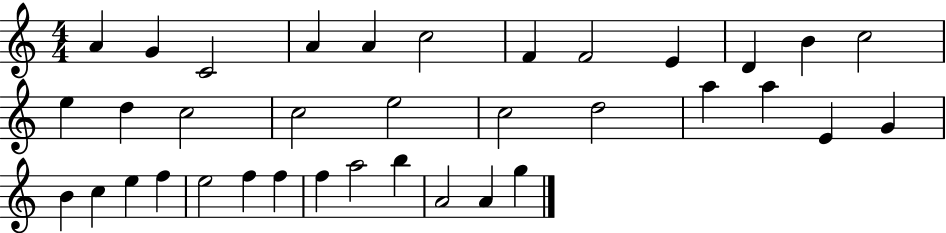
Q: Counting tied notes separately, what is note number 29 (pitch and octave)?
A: F5